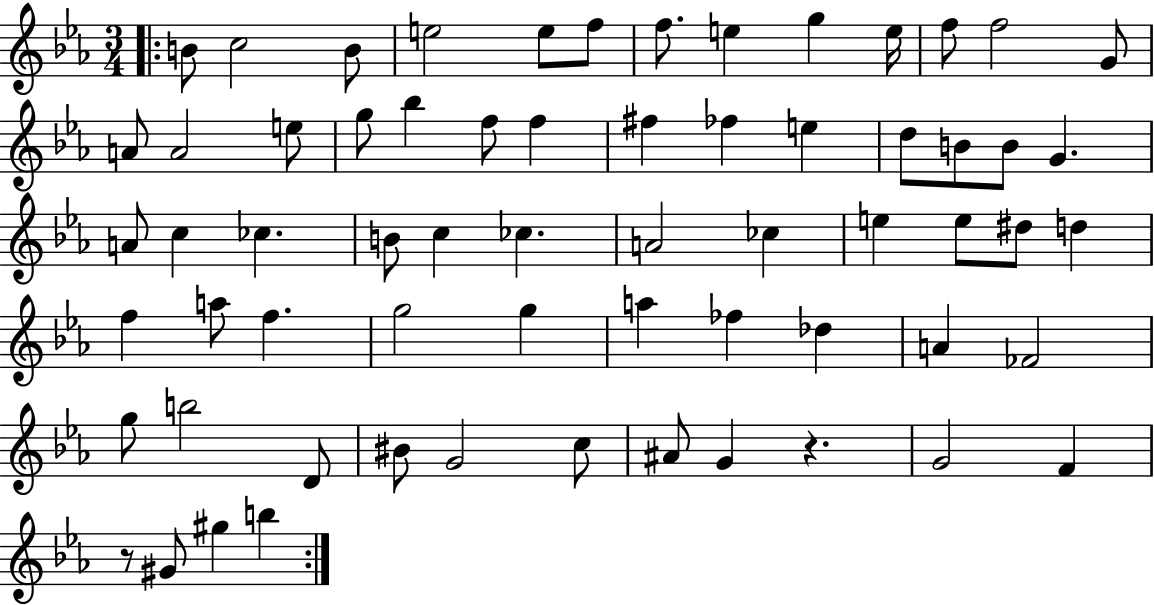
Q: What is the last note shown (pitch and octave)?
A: B5